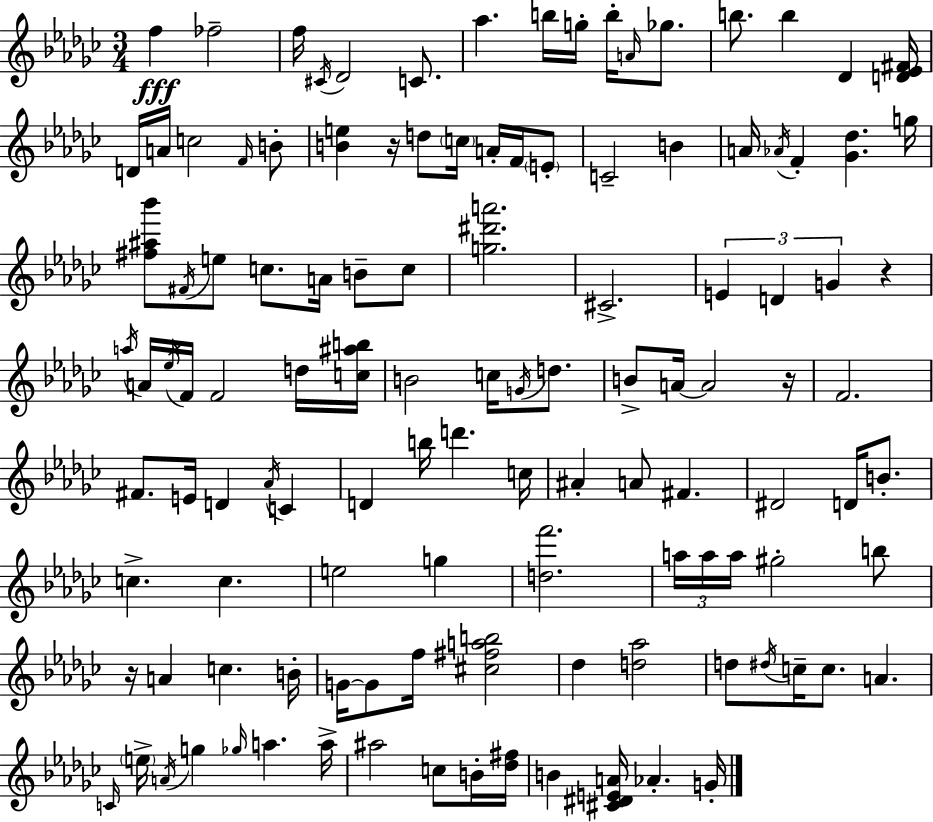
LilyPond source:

{
  \clef treble
  \numericTimeSignature
  \time 3/4
  \key ees \minor
  f''4\fff fes''2-- | f''16 \acciaccatura { cis'16 } des'2 c'8. | aes''4. b''16 g''16-. b''16-. \grace { a'16 } ges''8. | b''8. b''4 des'4 <d' ees' fis'>16 | \break d'16 a'16 c''2 \grace { f'16 } b'8-. | <b' e''>4 r16 d''8 \parenthesize c''16 a'16-. f'16 \parenthesize e'8-. | c'2-- b'4 | a'16 \acciaccatura { aes'16 } f'4-. <ges' des''>4. g''16 | \break <fis'' ais'' bes'''>8 \acciaccatura { fis'16 } e''8 c''8. a'16 b'8-- c''8 | <g'' dis''' a'''>2. | cis'2.-> | \tuplet 3/2 { e'4 d'4 g'4 } r4 | \break \acciaccatura { a''16 } a'16 \acciaccatura { ees''16 } f'16 f'2 d''16 <c'' ais'' b''>16 | b'2 c''16 \acciaccatura { g'16 } d''8. | b'8-> a'16~ a'2 r16 | f'2. | \break fis'8. e'16 d'4 \acciaccatura { aes'16 } c'4 | d'4 b''16 d'''4. c''16 | ais'4-. a'8 fis'4. | dis'2 d'16 b'8.-. | \break c''4.-> c''4. | e''2 g''4 | <d'' f'''>2. | \tuplet 3/2 { a''16 a''16 a''16 } gis''2-. b''8 | \break r16 a'4 c''4. b'16-. | g'16~ g'8 f''16 <cis'' fis'' a'' b''>2 | des''4 <d'' aes''>2 | d''8 \acciaccatura { dis''16 } c''16-- c''8. a'4. | \break \grace { c'16 } \parenthesize e''16-> \acciaccatura { a'16 } g''4 \grace { ges''16 } a''4. a''16-> | ais''2 c''8 b'16-. <des'' fis''>16 | b'4 <cis' dis' e' a'>16 aes'4.-. g'16-. | \bar "|."
}